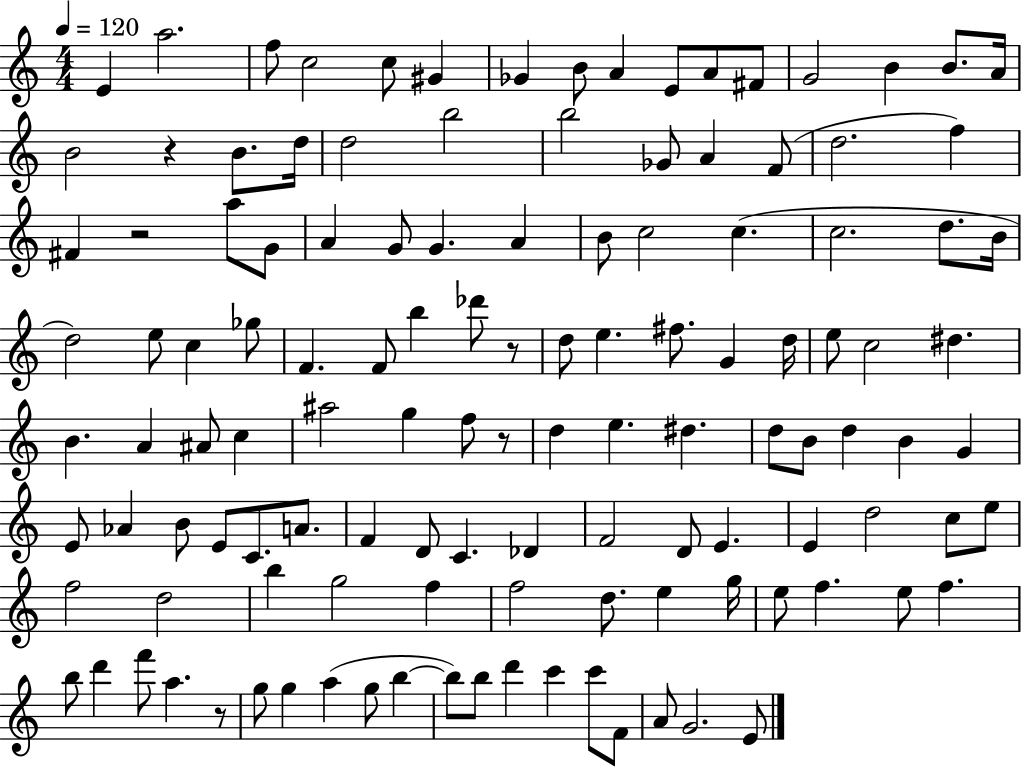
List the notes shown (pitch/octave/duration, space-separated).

E4/q A5/h. F5/e C5/h C5/e G#4/q Gb4/q B4/e A4/q E4/e A4/e F#4/e G4/h B4/q B4/e. A4/s B4/h R/q B4/e. D5/s D5/h B5/h B5/h Gb4/e A4/q F4/e D5/h. F5/q F#4/q R/h A5/e G4/e A4/q G4/e G4/q. A4/q B4/e C5/h C5/q. C5/h. D5/e. B4/s D5/h E5/e C5/q Gb5/e F4/q. F4/e B5/q Db6/e R/e D5/e E5/q. F#5/e. G4/q D5/s E5/e C5/h D#5/q. B4/q. A4/q A#4/e C5/q A#5/h G5/q F5/e R/e D5/q E5/q. D#5/q. D5/e B4/e D5/q B4/q G4/q E4/e Ab4/q B4/e E4/e C4/e. A4/e. F4/q D4/e C4/q. Db4/q F4/h D4/e E4/q. E4/q D5/h C5/e E5/e F5/h D5/h B5/q G5/h F5/q F5/h D5/e. E5/q G5/s E5/e F5/q. E5/e F5/q. B5/e D6/q F6/e A5/q. R/e G5/e G5/q A5/q G5/e B5/q B5/e B5/e D6/q C6/q C6/e F4/e A4/e G4/h. E4/e